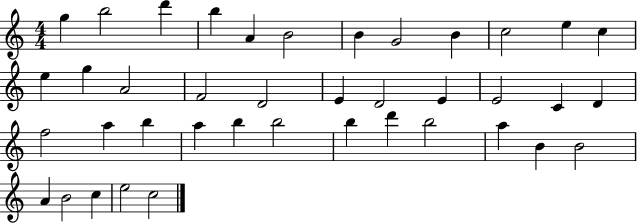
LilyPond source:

{
  \clef treble
  \numericTimeSignature
  \time 4/4
  \key c \major
  g''4 b''2 d'''4 | b''4 a'4 b'2 | b'4 g'2 b'4 | c''2 e''4 c''4 | \break e''4 g''4 a'2 | f'2 d'2 | e'4 d'2 e'4 | e'2 c'4 d'4 | \break f''2 a''4 b''4 | a''4 b''4 b''2 | b''4 d'''4 b''2 | a''4 b'4 b'2 | \break a'4 b'2 c''4 | e''2 c''2 | \bar "|."
}